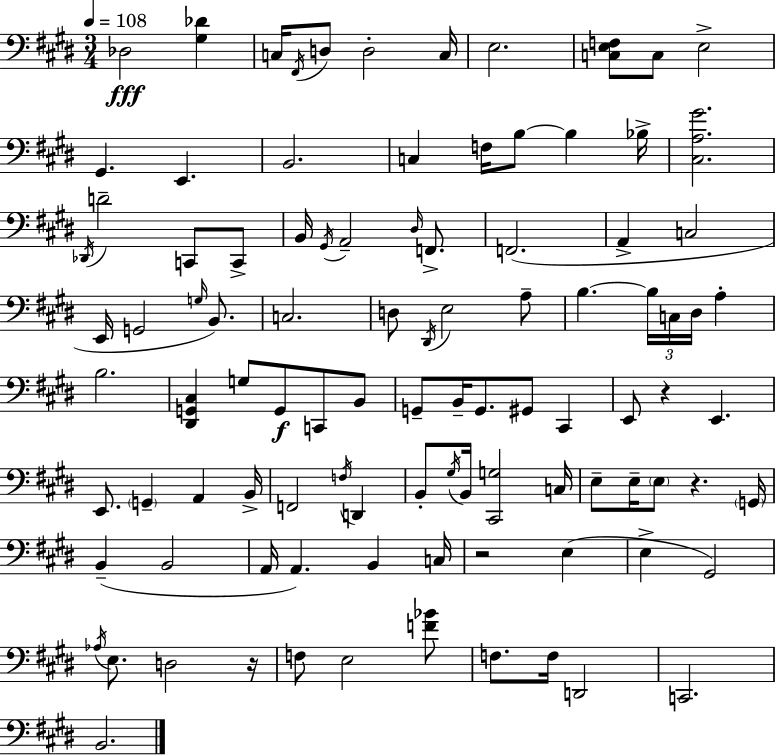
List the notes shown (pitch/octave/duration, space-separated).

Db3/h [G#3,Db4]/q C3/s {F#2/s} D3/e D3/h C3/s E3/h. [C3,E3,F3]/e C3/e E3/h G#2/q. E2/q. B2/h. C3/q F3/s B3/e B3/q Bb3/s [C#3,A3,G#4]/h. {Db2/s} D4/h C2/e C2/e B2/s {G#2/s} A2/h {D#3/s} F2/e. F2/h. A2/q C3/h E2/s G2/h {G3/s} B2/e. C3/h. D3/e {D#2/s} E3/h A3/e B3/q. 3(B3/s C3/s D#3/s) A3/q B3/h. [D#2,G2,C#3]/q G3/e G2/e C2/e B2/e G2/e B2/s G2/e. G#2/e C#2/q E2/e R/q E2/q. E2/e. G2/q A2/q B2/s F2/h {F3/s} D2/q B2/e {G#3/s} B2/s [C#2,G3]/h C3/s E3/e E3/s E3/e R/q. G2/s B2/q B2/h A2/s A2/q. B2/q C3/s R/h E3/q E3/q G#2/h {Ab3/s} E3/e. D3/h R/s F3/e E3/h [F4,Bb4]/e F3/e. F3/s D2/h C2/h. B2/h.